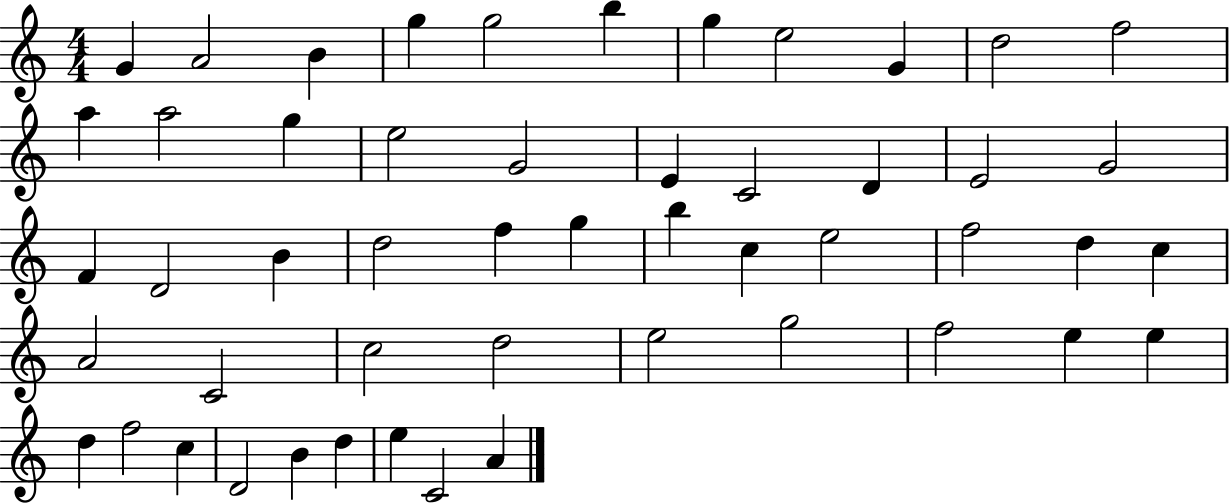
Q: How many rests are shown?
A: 0